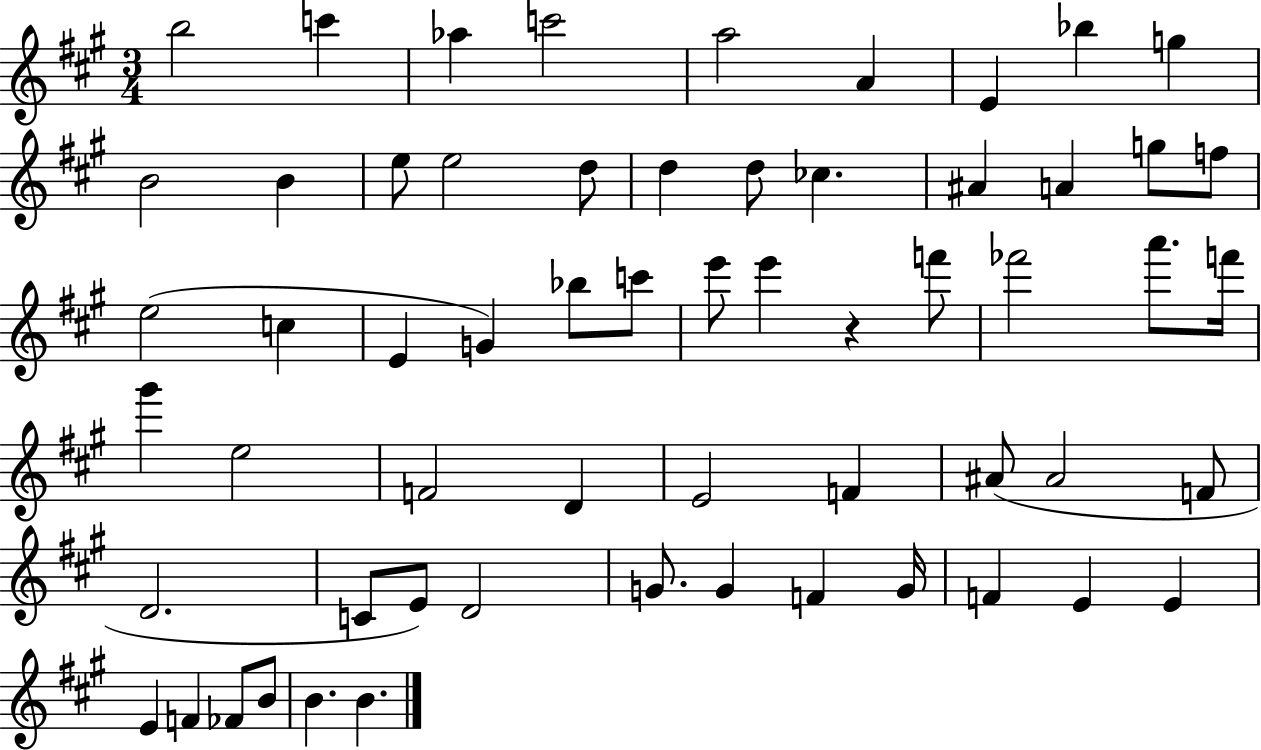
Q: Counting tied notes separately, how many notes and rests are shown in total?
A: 60